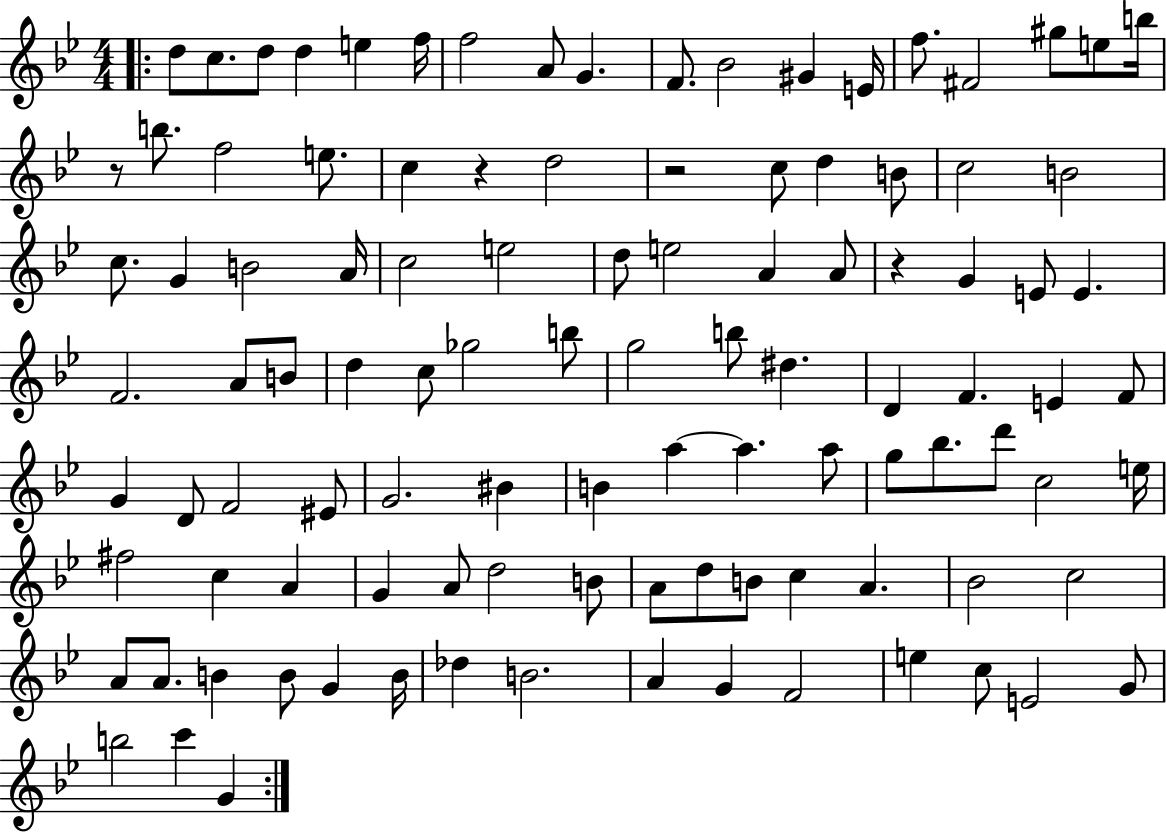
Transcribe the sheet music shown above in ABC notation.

X:1
T:
M:4/4
L:1/8
K:Bb
|: d c3/2 d d2 =e2 f/2 | f4 A G3 | F3/2 B4 ^G2 =E/2 | f3/2 ^F4 ^g =e =b/2 |
z =b3/2 f4 =e3/2 | c2 z2 d4 | z4 c d2 =B | c4 =B4 |
c3/2 G2 =B4 A/2 | c4 =e4 | d =e4 A2 A | z2 G2 =E =E3 |
F6 A =B | d2 c _g4 =b | g4 =b ^d3 | D2 F3 =E2 F |
G2 D F4 ^E | G6 ^B2 | =B2 a2- a3 a | g b3/2 d' c4 =e/2 |
^f4 c2 A2 | G2 A d4 =B | A d =B c2 A3 | B4 c4 |
A A3/2 =B2 =B G2 =B/2 | _d2 =B6 | A2 G2 F4 | =e2 c =E4 G |
=b4 c'2 G2 :|